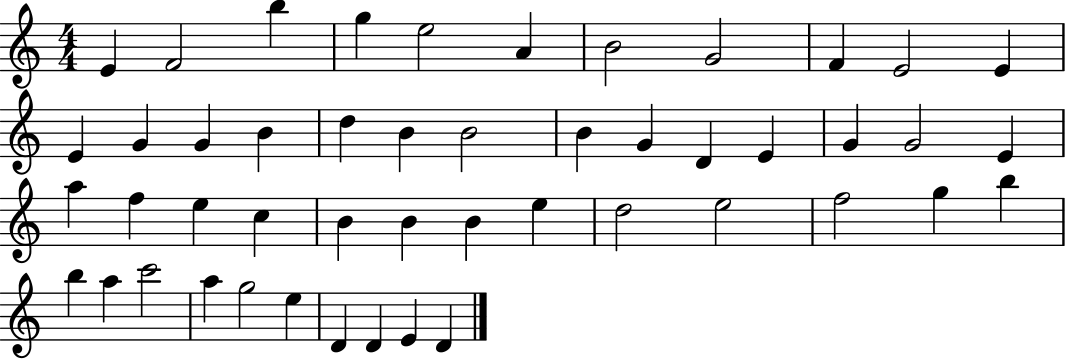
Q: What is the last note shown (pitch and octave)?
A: D4